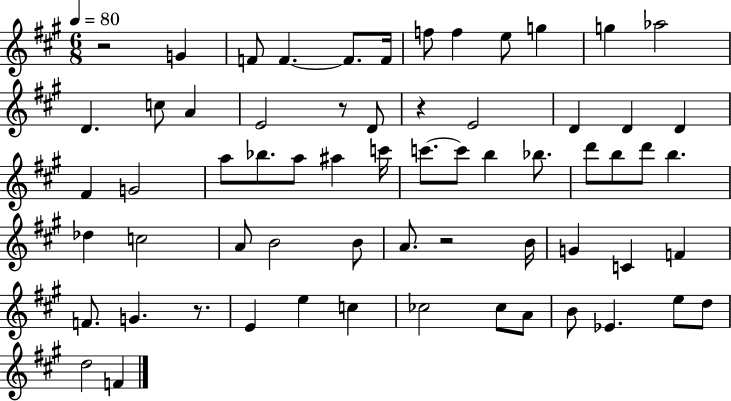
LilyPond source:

{
  \clef treble
  \numericTimeSignature
  \time 6/8
  \key a \major
  \tempo 4 = 80
  r2 g'4 | f'8 f'4.~ f'8. f'16 | f''8 f''4 e''8 g''4 | g''4 aes''2 | \break d'4. c''8 a'4 | e'2 r8 d'8 | r4 e'2 | d'4 d'4 d'4 | \break fis'4 g'2 | a''8 bes''8. a''8 ais''4 c'''16 | c'''8.~ c'''8 b''4 bes''8. | d'''8 b''8 d'''8 b''4. | \break des''4 c''2 | a'8 b'2 b'8 | a'8. r2 b'16 | g'4 c'4 f'4 | \break f'8. g'4. r8. | e'4 e''4 c''4 | ces''2 ces''8 a'8 | b'8 ees'4. e''8 d''8 | \break d''2 f'4 | \bar "|."
}